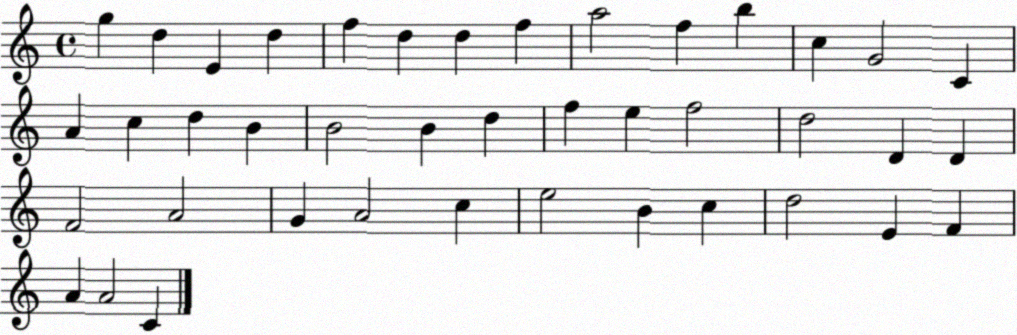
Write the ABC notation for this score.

X:1
T:
M:C
L:1/8
K:C
g2 d2 E2 d2 | f2 d2 d2 f2 | a4 f2 b2 | c2 G4 C2 |
A2 c2 d2 B2 | B4 B2 d2 | f2 e2 f4 | d4 D2 D2 |
F4 A4 | G2 A4 c2 | e4 B2 c2 | d4 E2 F2 |
A2 A4 C2 |]